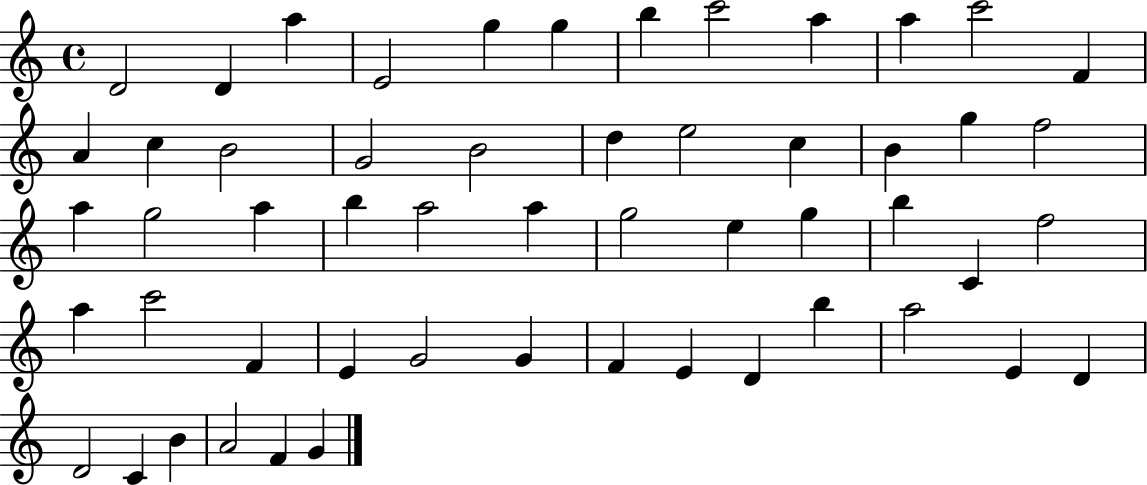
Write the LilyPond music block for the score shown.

{
  \clef treble
  \time 4/4
  \defaultTimeSignature
  \key c \major
  d'2 d'4 a''4 | e'2 g''4 g''4 | b''4 c'''2 a''4 | a''4 c'''2 f'4 | \break a'4 c''4 b'2 | g'2 b'2 | d''4 e''2 c''4 | b'4 g''4 f''2 | \break a''4 g''2 a''4 | b''4 a''2 a''4 | g''2 e''4 g''4 | b''4 c'4 f''2 | \break a''4 c'''2 f'4 | e'4 g'2 g'4 | f'4 e'4 d'4 b''4 | a''2 e'4 d'4 | \break d'2 c'4 b'4 | a'2 f'4 g'4 | \bar "|."
}